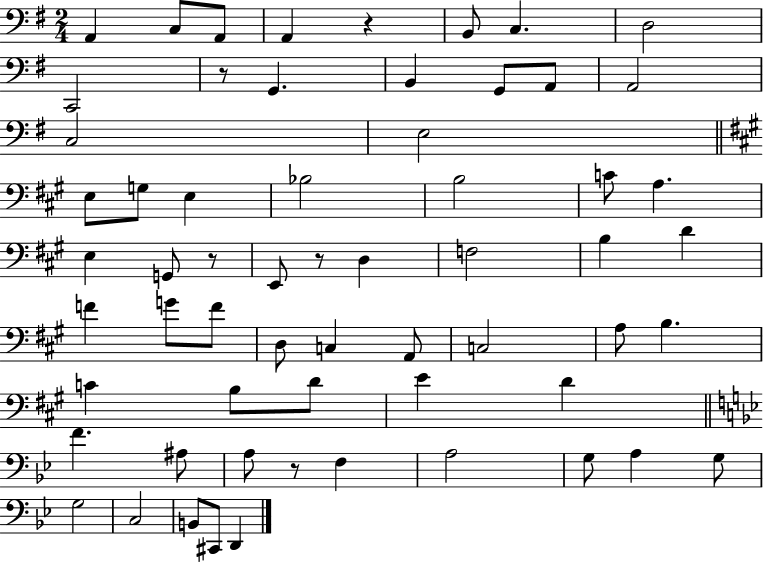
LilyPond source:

{
  \clef bass
  \numericTimeSignature
  \time 2/4
  \key g \major
  a,4 c8 a,8 | a,4 r4 | b,8 c4. | d2 | \break c,2 | r8 g,4. | b,4 g,8 a,8 | a,2 | \break c2 | e2 | \bar "||" \break \key a \major e8 g8 e4 | bes2 | b2 | c'8 a4. | \break e4 g,8 r8 | e,8 r8 d4 | f2 | b4 d'4 | \break f'4 g'8 f'8 | d8 c4 a,8 | c2 | a8 b4. | \break c'4 b8 d'8 | e'4 d'4 | \bar "||" \break \key bes \major f'4. ais8 | a8 r8 f4 | a2 | g8 a4 g8 | \break g2 | c2 | b,8 cis,8 d,4 | \bar "|."
}